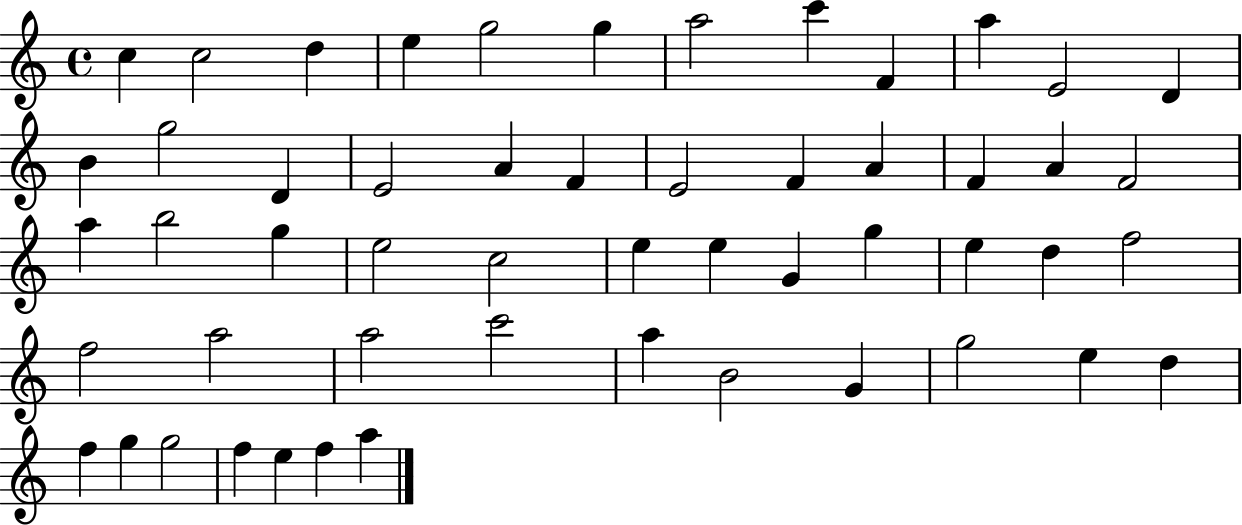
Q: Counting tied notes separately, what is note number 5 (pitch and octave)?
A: G5